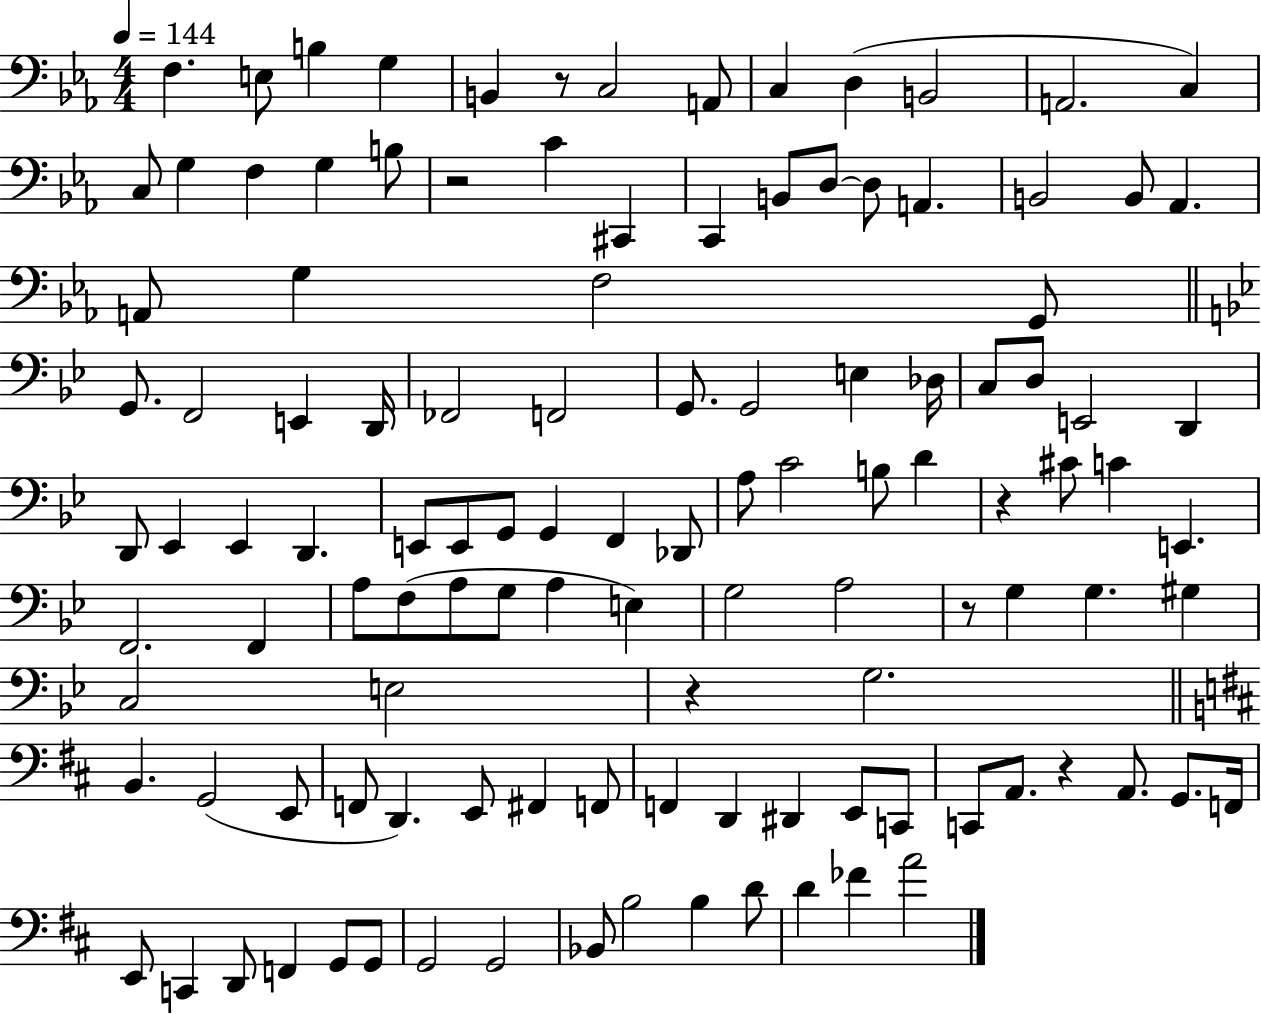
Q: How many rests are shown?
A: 6